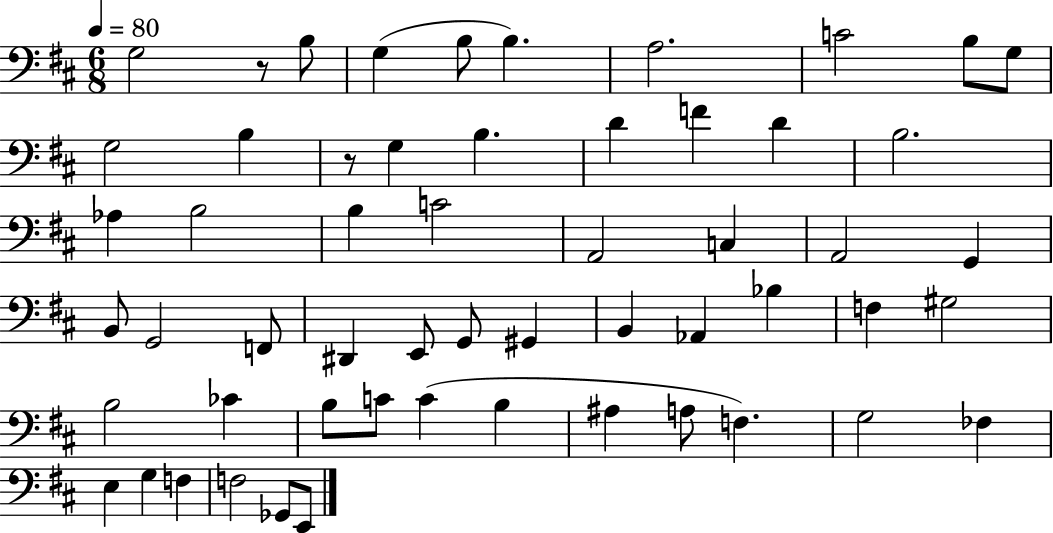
G3/h R/e B3/e G3/q B3/e B3/q. A3/h. C4/h B3/e G3/e G3/h B3/q R/e G3/q B3/q. D4/q F4/q D4/q B3/h. Ab3/q B3/h B3/q C4/h A2/h C3/q A2/h G2/q B2/e G2/h F2/e D#2/q E2/e G2/e G#2/q B2/q Ab2/q Bb3/q F3/q G#3/h B3/h Cb4/q B3/e C4/e C4/q B3/q A#3/q A3/e F3/q. G3/h Fb3/q E3/q G3/q F3/q F3/h Gb2/e E2/e